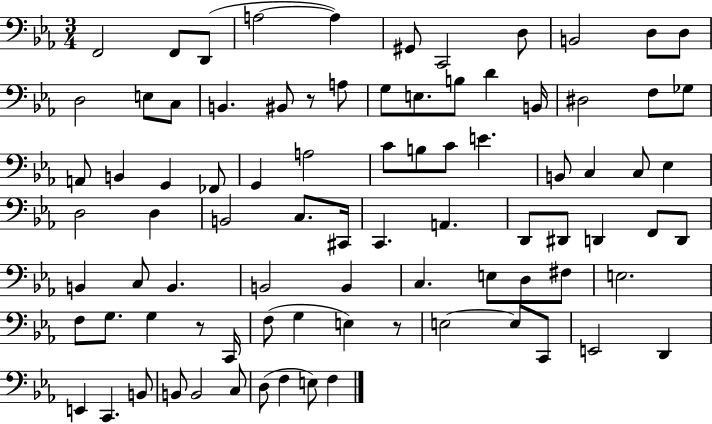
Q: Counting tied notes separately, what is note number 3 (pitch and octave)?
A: D2